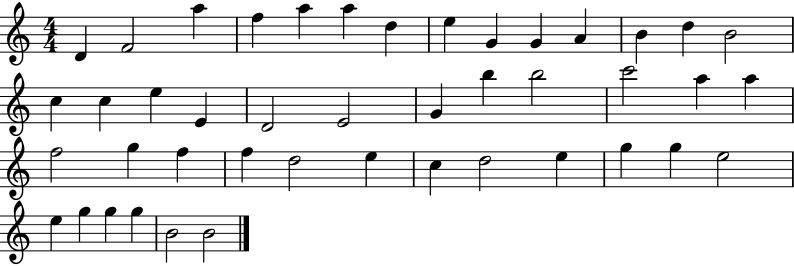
{
  \clef treble
  \numericTimeSignature
  \time 4/4
  \key c \major
  d'4 f'2 a''4 | f''4 a''4 a''4 d''4 | e''4 g'4 g'4 a'4 | b'4 d''4 b'2 | \break c''4 c''4 e''4 e'4 | d'2 e'2 | g'4 b''4 b''2 | c'''2 a''4 a''4 | \break f''2 g''4 f''4 | f''4 d''2 e''4 | c''4 d''2 e''4 | g''4 g''4 e''2 | \break e''4 g''4 g''4 g''4 | b'2 b'2 | \bar "|."
}